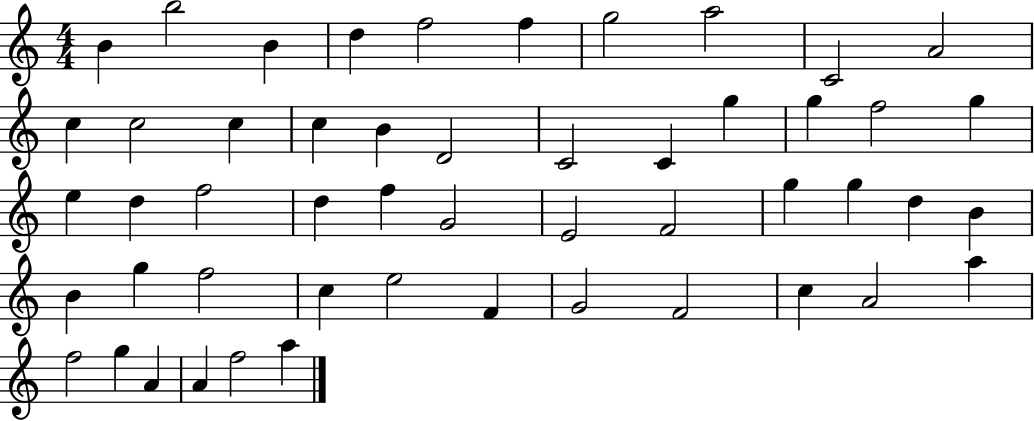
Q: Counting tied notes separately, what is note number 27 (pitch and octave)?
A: F5